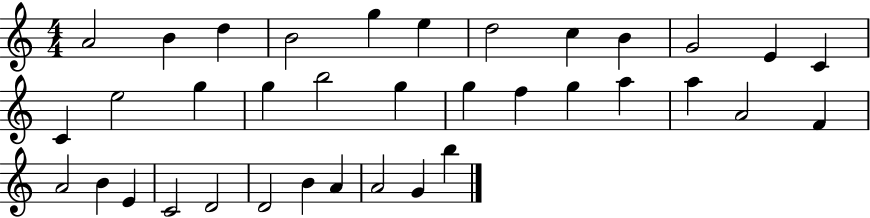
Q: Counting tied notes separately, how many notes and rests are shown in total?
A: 36